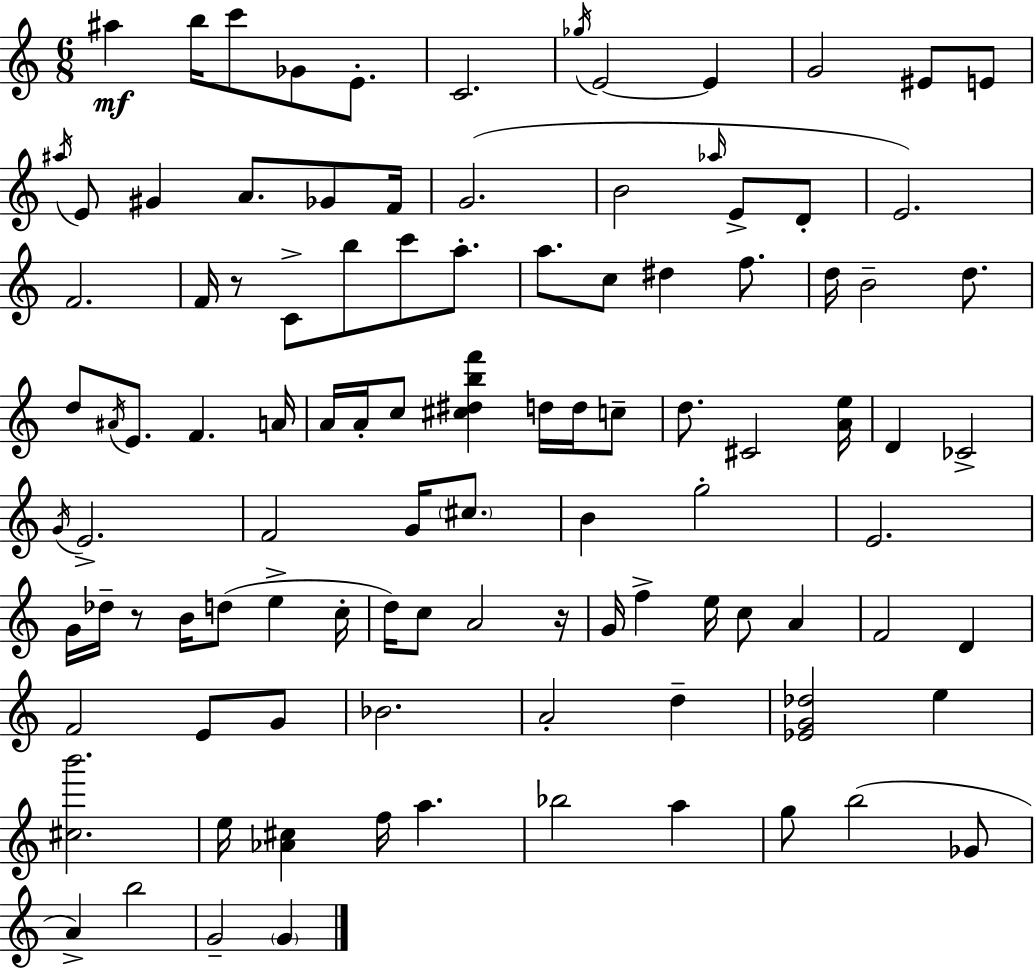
{
  \clef treble
  \numericTimeSignature
  \time 6/8
  \key c \major
  ais''4\mf b''16 c'''8 ges'8 e'8.-. | c'2. | \acciaccatura { ges''16 } e'2~ e'4 | g'2 eis'8 e'8 | \break \acciaccatura { ais''16 } e'8 gis'4 a'8. ges'8 f'16 | g'2.( | b'2 \grace { aes''16 } e'8-> d'8-. | e'2.) | \break f'2. | f'16 r8 c'8-> b''8 c'''8 a''8.-. | a''8. c''8 dis''4 f''8. | d''16 b'2-- d''8. | \break d''8 \acciaccatura { ais'16 } e'8. f'4. a'16 | a'16 a'16-. c''8 <cis'' dis'' b'' f'''>4 d''16 d''16 c''8-- | d''8. cis'2 <a' e''>16 | d'4 ces'2-> | \break \acciaccatura { g'16 } e'2.-> | f'2 g'16 \parenthesize cis''8. | b'4 g''2-. | e'2. | \break g'16 des''16-- r8 b'16 d''8( e''4-> c''16-. | d''16) c''8 a'2 r16 | g'16 f''4-> e''16 c''8 a'4 | f'2 d'4 | \break f'2 e'8 g'8 | bes'2. | a'2-. d''4-- | <ees' g' des''>2 e''4 | \break <cis'' b'''>2. | e''16 <aes' cis''>4 f''16 a''4. | bes''2 a''4 | g''8 b''2( ges'8 | \break a'4->) b''2 | g'2-- \parenthesize g'4 | \bar "|."
}